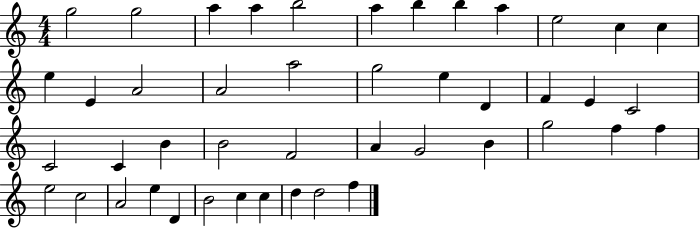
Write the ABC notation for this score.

X:1
T:
M:4/4
L:1/8
K:C
g4 g4 | a2 a2 b4 | a2 b2 b2 a2 | e4 c2 c2 |
e2 E2 A4 | A4 a4 | g4 e2 D2 | F2 E2 C4 |
C4 C2 B2 | B4 F4 | A2 G4 B2 | g4 f2 f2 |
e4 c4 | A4 e2 D2 | B4 c2 c2 | d2 d4 f2 |]